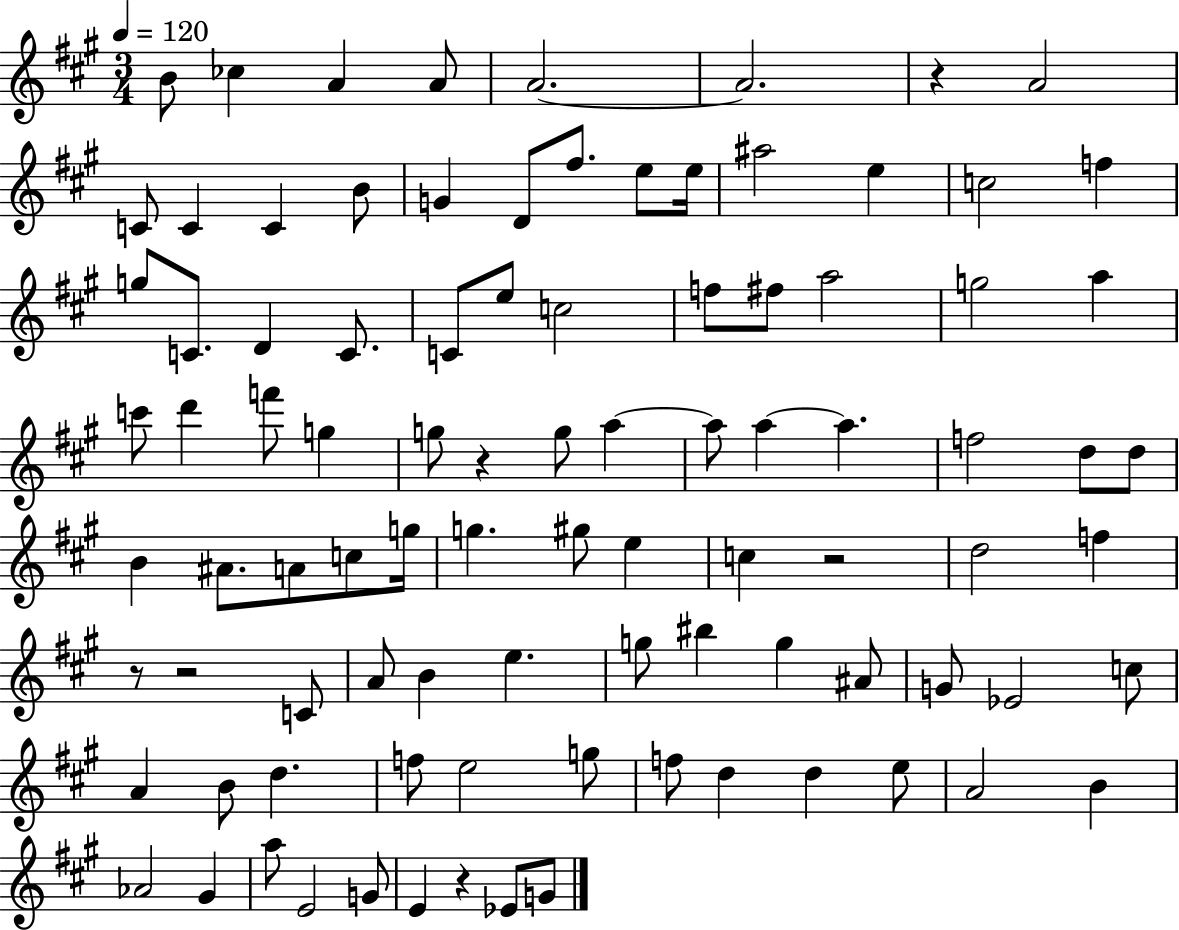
{
  \clef treble
  \numericTimeSignature
  \time 3/4
  \key a \major
  \tempo 4 = 120
  b'8 ces''4 a'4 a'8 | a'2.~ | a'2. | r4 a'2 | \break c'8 c'4 c'4 b'8 | g'4 d'8 fis''8. e''8 e''16 | ais''2 e''4 | c''2 f''4 | \break g''8 c'8. d'4 c'8. | c'8 e''8 c''2 | f''8 fis''8 a''2 | g''2 a''4 | \break c'''8 d'''4 f'''8 g''4 | g''8 r4 g''8 a''4~ | a''8 a''4~ a''4. | f''2 d''8 d''8 | \break b'4 ais'8. a'8 c''8 g''16 | g''4. gis''8 e''4 | c''4 r2 | d''2 f''4 | \break r8 r2 c'8 | a'8 b'4 e''4. | g''8 bis''4 g''4 ais'8 | g'8 ees'2 c''8 | \break a'4 b'8 d''4. | f''8 e''2 g''8 | f''8 d''4 d''4 e''8 | a'2 b'4 | \break aes'2 gis'4 | a''8 e'2 g'8 | e'4 r4 ees'8 g'8 | \bar "|."
}